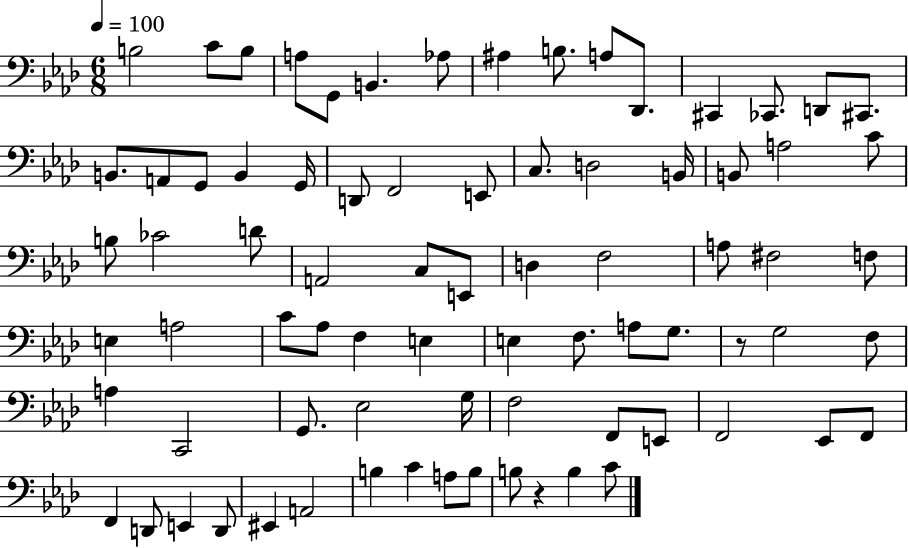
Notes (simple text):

B3/h C4/e B3/e A3/e G2/e B2/q. Ab3/e A#3/q B3/e. A3/e Db2/e. C#2/q Cb2/e. D2/e C#2/e. B2/e. A2/e G2/e B2/q G2/s D2/e F2/h E2/e C3/e. D3/h B2/s B2/e A3/h C4/e B3/e Cb4/h D4/e A2/h C3/e E2/e D3/q F3/h A3/e F#3/h F3/e E3/q A3/h C4/e Ab3/e F3/q E3/q E3/q F3/e. A3/e G3/e. R/e G3/h F3/e A3/q C2/h G2/e. Eb3/h G3/s F3/h F2/e E2/e F2/h Eb2/e F2/e F2/q D2/e E2/q D2/e E#2/q A2/h B3/q C4/q A3/e B3/e B3/e R/q B3/q C4/e